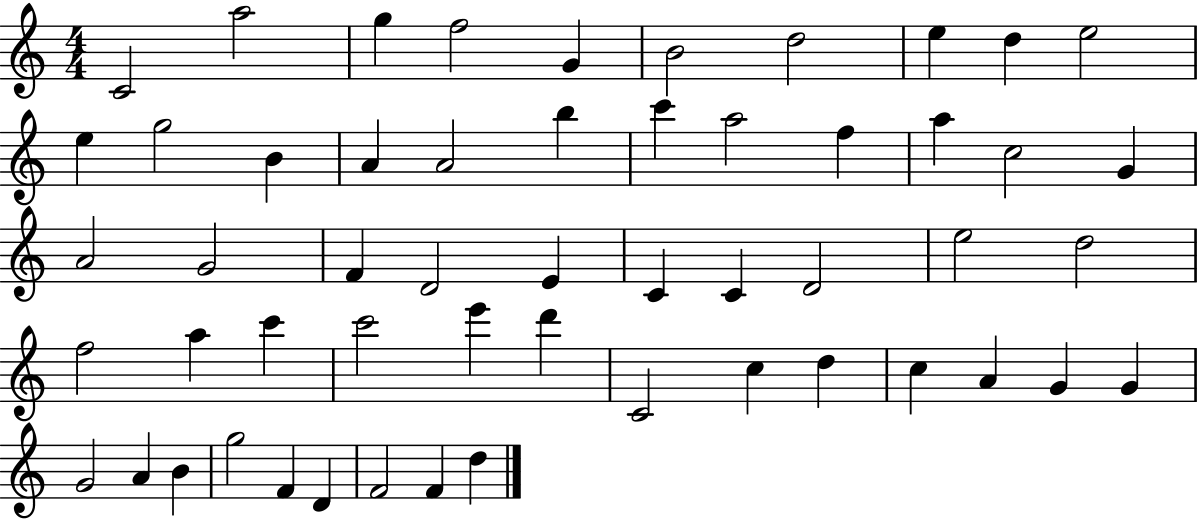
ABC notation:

X:1
T:
M:4/4
L:1/8
K:C
C4 a4 | g2 f4 G2 | B4 d4 | e2 d2 e4 |
e2 g4 B2 | A2 A4 b2 | c'2 a4 f2 | a2 c4 G2 |
A4 G4 | F2 D4 E2 | C2 C2 D4 | e4 d4 |
f4 a2 c'2 | c'4 e'2 d'2 | C4 c2 d2 | c2 A2 G2 G2 |
G4 A2 B2 | g4 F2 D2 | F4 F2 d2 |]